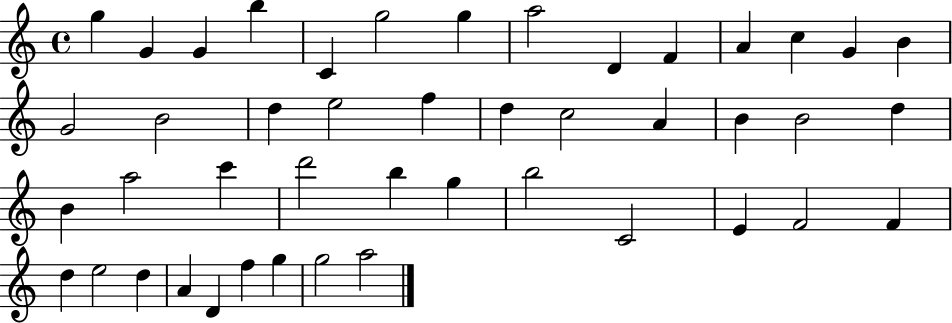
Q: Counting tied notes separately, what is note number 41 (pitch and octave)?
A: D4